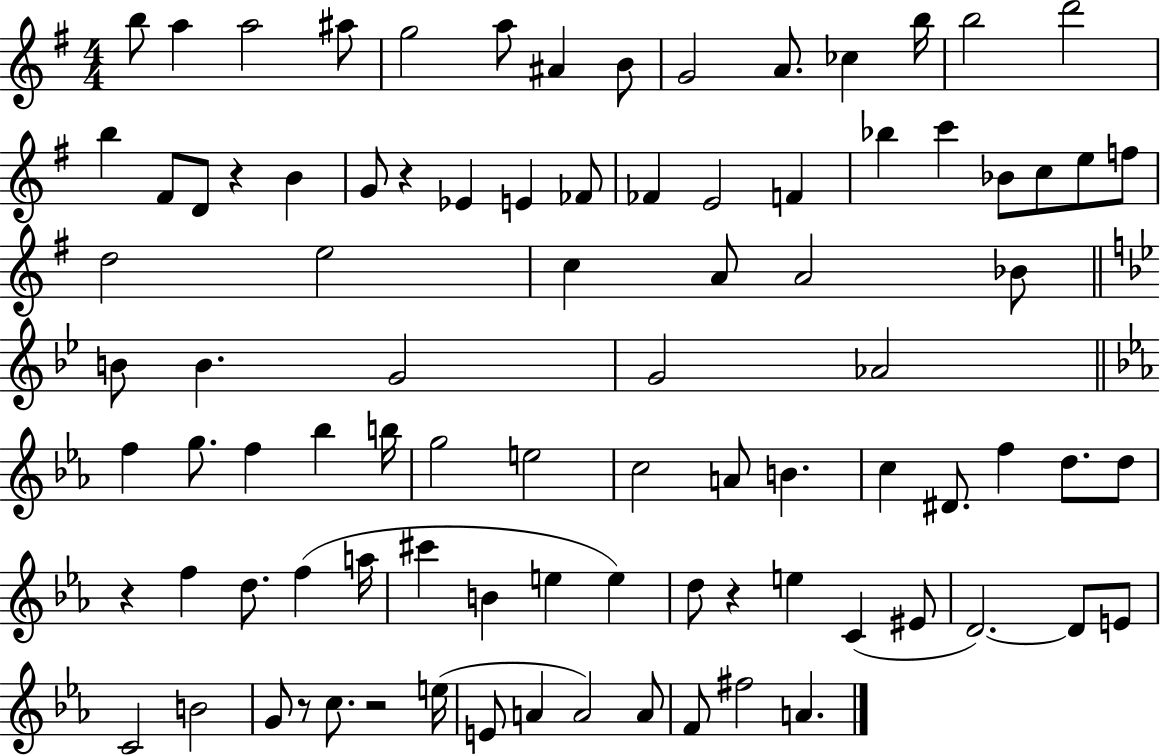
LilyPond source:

{
  \clef treble
  \numericTimeSignature
  \time 4/4
  \key g \major
  b''8 a''4 a''2 ais''8 | g''2 a''8 ais'4 b'8 | g'2 a'8. ces''4 b''16 | b''2 d'''2 | \break b''4 fis'8 d'8 r4 b'4 | g'8 r4 ees'4 e'4 fes'8 | fes'4 e'2 f'4 | bes''4 c'''4 bes'8 c''8 e''8 f''8 | \break d''2 e''2 | c''4 a'8 a'2 bes'8 | \bar "||" \break \key bes \major b'8 b'4. g'2 | g'2 aes'2 | \bar "||" \break \key ees \major f''4 g''8. f''4 bes''4 b''16 | g''2 e''2 | c''2 a'8 b'4. | c''4 dis'8. f''4 d''8. d''8 | \break r4 f''4 d''8. f''4( a''16 | cis'''4 b'4 e''4 e''4) | d''8 r4 e''4 c'4( eis'8 | d'2.~) d'8 e'8 | \break c'2 b'2 | g'8 r8 c''8. r2 e''16( | e'8 a'4 a'2) a'8 | f'8 fis''2 a'4. | \break \bar "|."
}